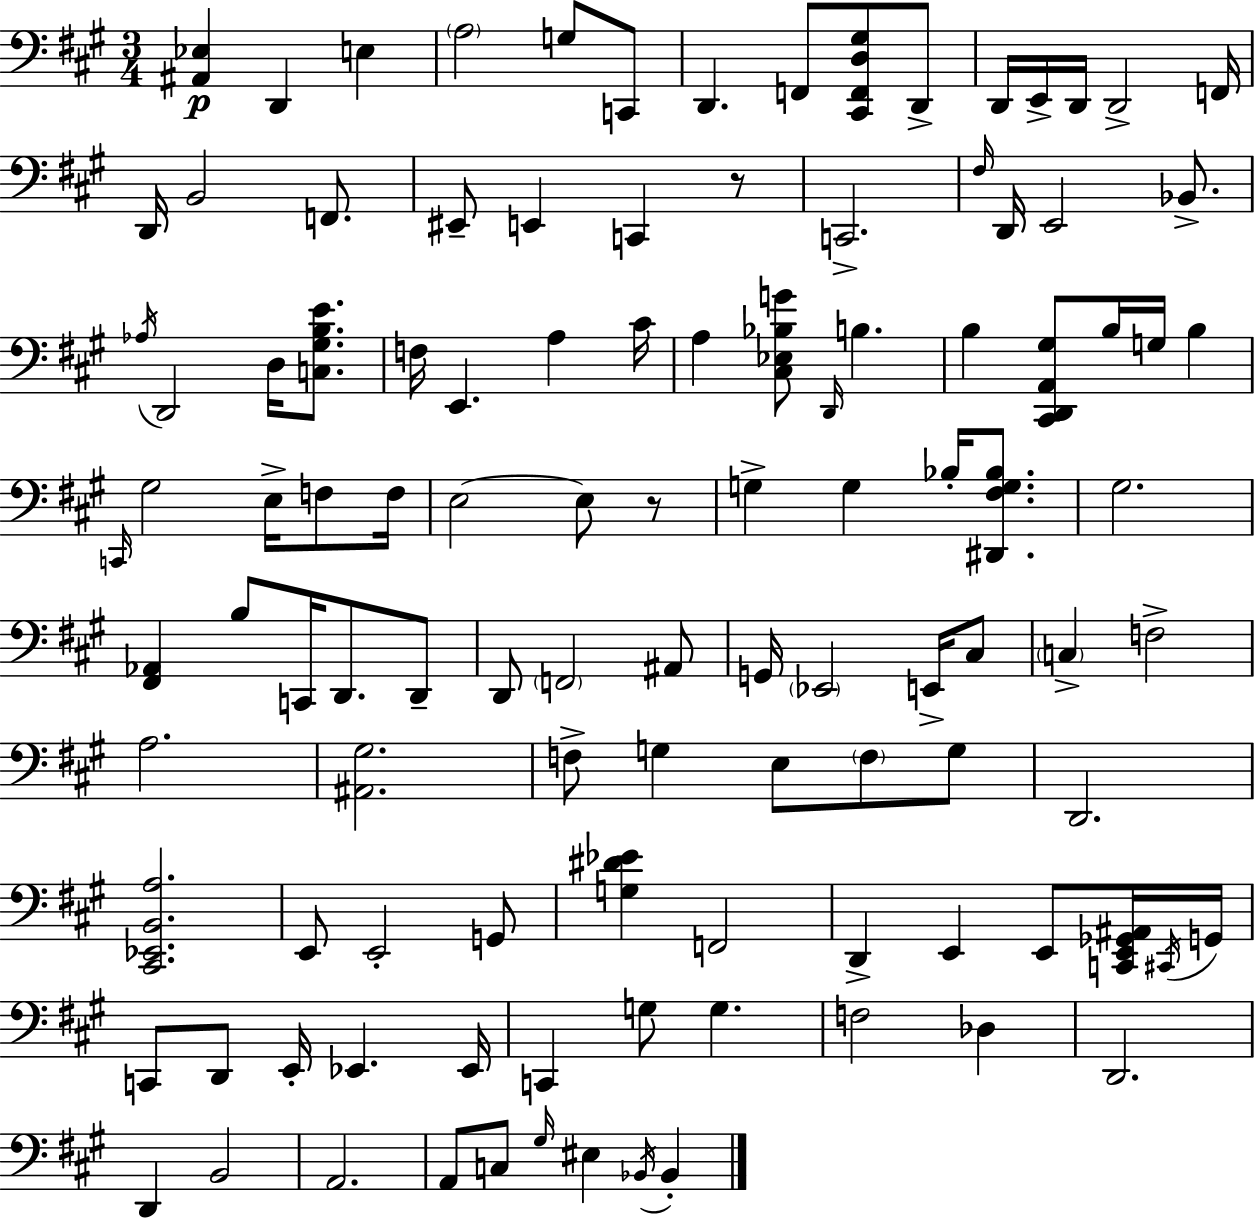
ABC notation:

X:1
T:
M:3/4
L:1/8
K:A clef=bass
!p![^A,,_E,]2 D,,2 =E,2 | A,4 =G, =C,, | D,,3 =F,, [C,,=F,,D,G,] !accent!D,, | D,,/2 !accent!E,,/2 D,,/2 !accent!D,,4 =F,,/2 |
D,,/2 B,,4 =F,,3/2 | !tenuto!^E,, =E,,2 =C,,2 z | !accent!=C,,6 | {F,/2} D,,/2 E,,4 !accent!_B,,3/2 |
{/_A,/2} D,,4 D,/2 [=C,G,B,E]3/2 | =F,/2 E,,3 A,2 C/2 | A,2 [C,_E,_B,=G] {D,,/2} =B,3 | B,2 [C,,D,,A,,G,] B,/2 =G,/2 B,2 |
{=C,,/2} G,4 !accent!E,/2 =F, =F,/2 | E,4- E, z | !accent!=G,2 =G,2 ._B,/2 [^D,,F,=G,_B,]3/2 | G,6 |
[F,,_A,,]2 B, =C,,/2 D,,3/2 !tenuto!D,, | D,, =F,,4 ^A,, | =G,,/2 _E,,4 !accent!=E,,/2 C, | !accent!=C,2 !accent!=F,4 |
A,6 | [^A,,G,]6 | !accent!=F, =G,2 E, =F, =G, | D,,6 |
[C,,_E,,B,,A,]6 | E,, .E,,4 =G,, | [=G,^D_E]2 =F,,4 | !accent!D,,2 E,,2 E,, [=C,,E,,_G,,^A,,]/2 {/^C,,/2} =G,,/2 |
=C,, D,, .E,,/2 _E,,3 _E,,/2 | =C,,2 =G, =G,3 | =F,4 _D,2 | D,,6 |
D,,2 B,,4 | A,,6 | A,, =C, {G,/2} ^E,2 {/_B,,/2} ._B,,2 |]